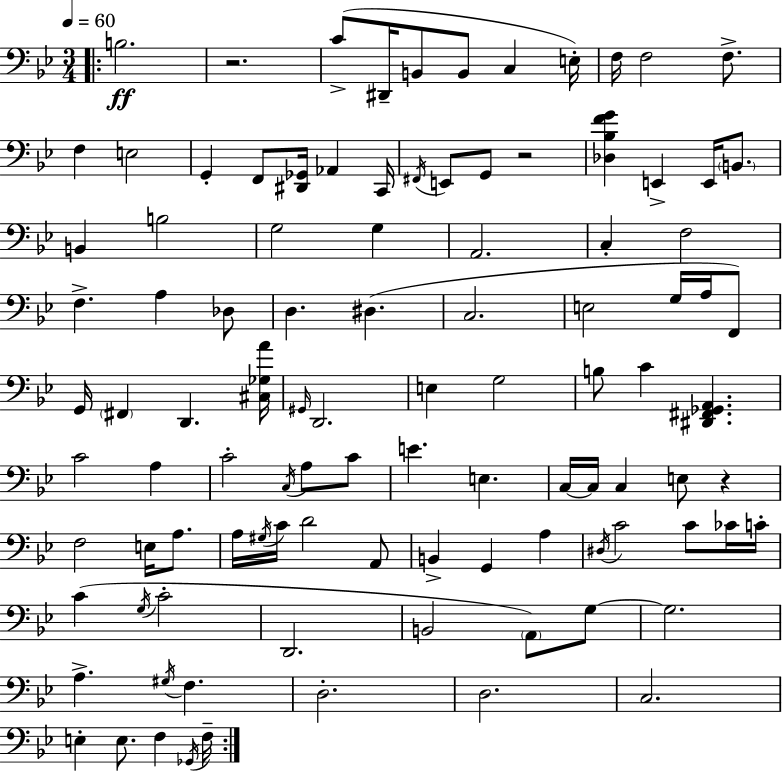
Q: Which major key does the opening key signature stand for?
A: Bb major